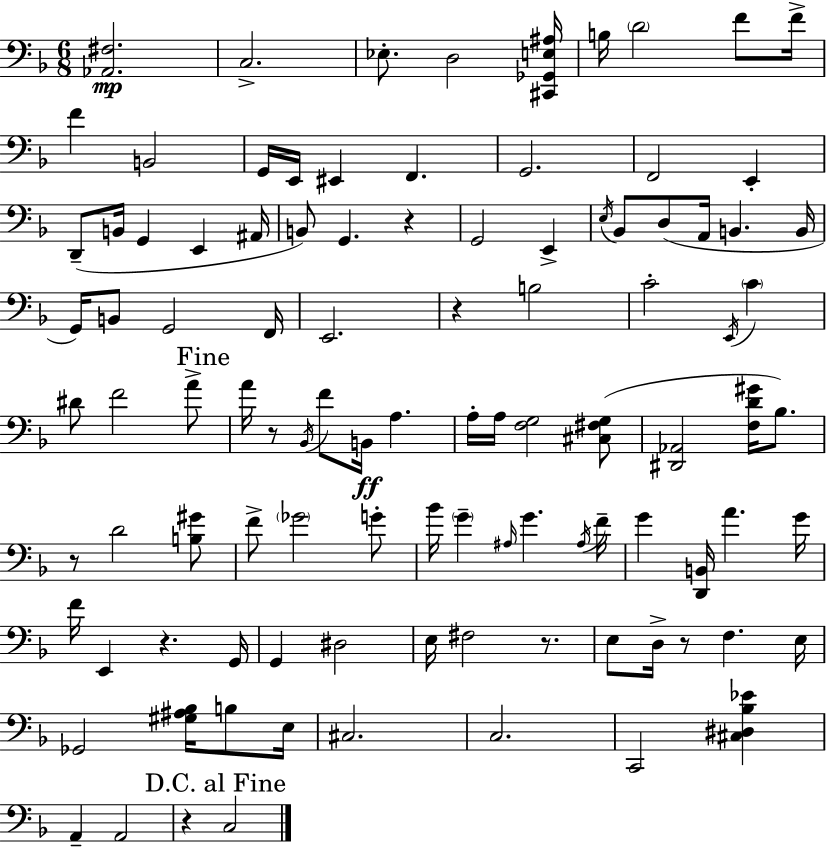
[Ab2,F#3]/h. C3/h. Eb3/e. D3/h [C#2,Gb2,E3,A#3]/s B3/s D4/h F4/e F4/s F4/q B2/h G2/s E2/s E#2/q F2/q. G2/h. F2/h E2/q D2/e B2/s G2/q E2/q A#2/s B2/e G2/q. R/q G2/h E2/q {E3/s} Bb2/e D3/e A2/s B2/q. B2/s G2/s B2/e G2/h F2/s E2/h. R/q B3/h C4/h {E2/s} C4/q D#4/e F4/h A4/e A4/s R/e {Bb2/s} F4/e B2/s A3/q. A3/s A3/s [F3,G3]/h [C#3,F#3,G3]/e [D#2,Ab2]/h [F3,D4,G#4]/s Bb3/e. R/e D4/h [B3,G#4]/e F4/e Gb4/h G4/e Bb4/s G4/q {A#3/s} G4/q. {A#3/s} F4/s G4/q [D2,B2]/s A4/q. G4/s F4/s E2/q R/q. G2/s G2/q D#3/h E3/s F#3/h R/e. E3/e D3/s R/e F3/q. E3/s Gb2/h [G#3,A#3,Bb3]/s B3/e E3/s C#3/h. C3/h. C2/h [C#3,D#3,Bb3,Eb4]/q A2/q A2/h R/q C3/h